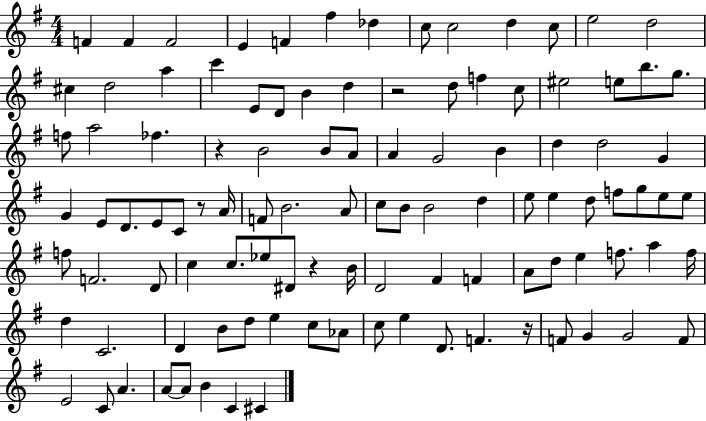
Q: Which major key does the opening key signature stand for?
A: G major